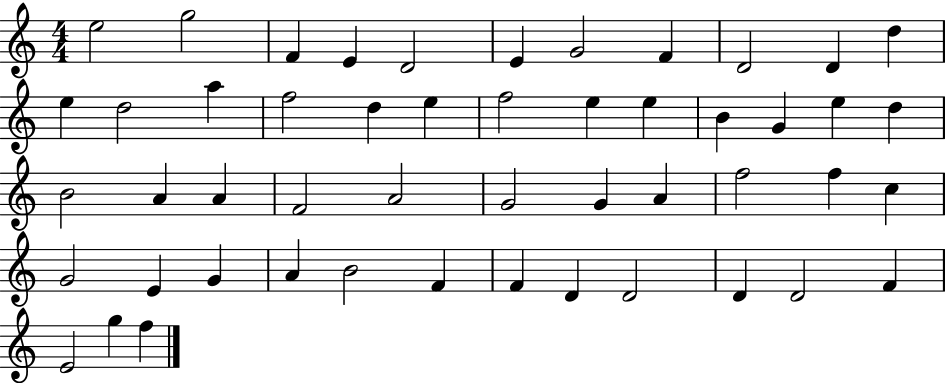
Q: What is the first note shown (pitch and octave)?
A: E5